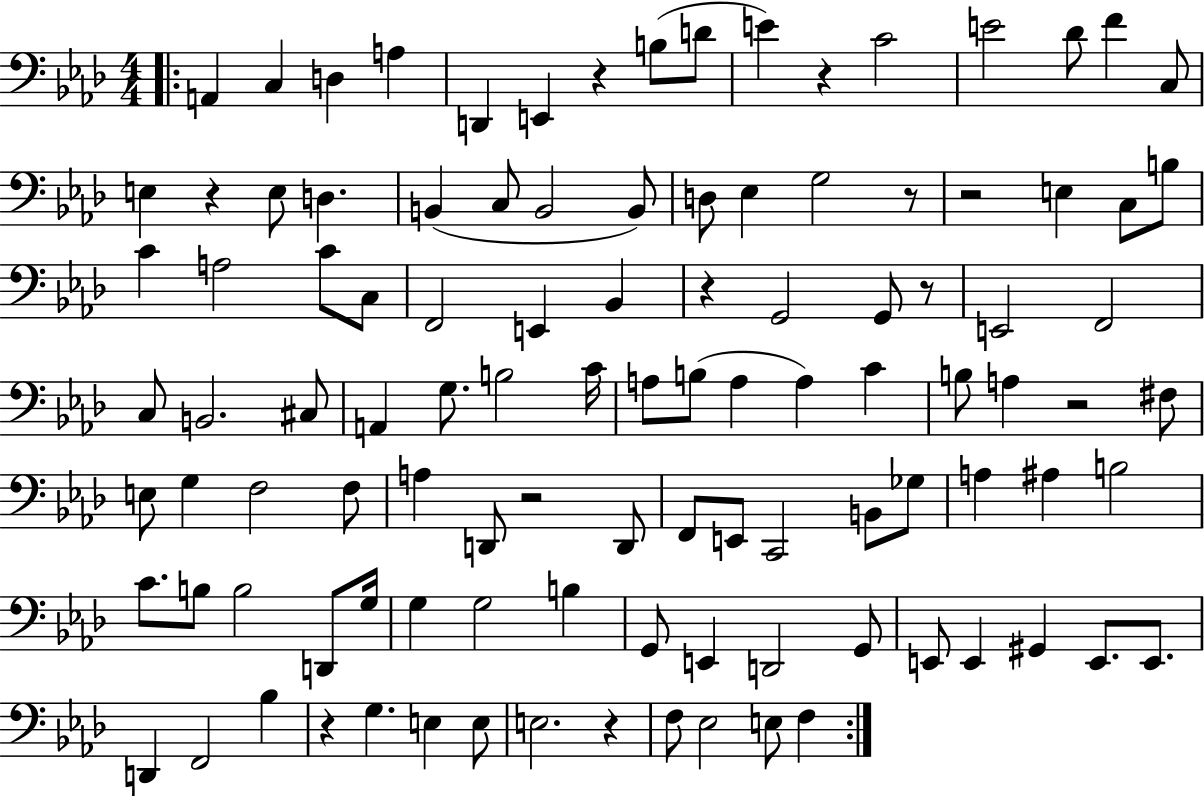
{
  \clef bass
  \numericTimeSignature
  \time 4/4
  \key aes \major
  \repeat volta 2 { \bar ".|:" a,4 c4 d4 a4 | d,4 e,4 r4 b8( d'8 | e'4) r4 c'2 | e'2 des'8 f'4 c8 | \break e4 r4 e8 d4. | b,4( c8 b,2 b,8) | d8 ees4 g2 r8 | r2 e4 c8 b8 | \break c'4 a2 c'8 c8 | f,2 e,4 bes,4 | r4 g,2 g,8 r8 | e,2 f,2 | \break c8 b,2. cis8 | a,4 g8. b2 c'16 | a8 b8( a4 a4) c'4 | b8 a4 r2 fis8 | \break e8 g4 f2 f8 | a4 d,8 r2 d,8 | f,8 e,8 c,2 b,8 ges8 | a4 ais4 b2 | \break c'8. b8 b2 d,8 g16 | g4 g2 b4 | g,8 e,4 d,2 g,8 | e,8 e,4 gis,4 e,8. e,8. | \break d,4 f,2 bes4 | r4 g4. e4 e8 | e2. r4 | f8 ees2 e8 f4 | \break }
}